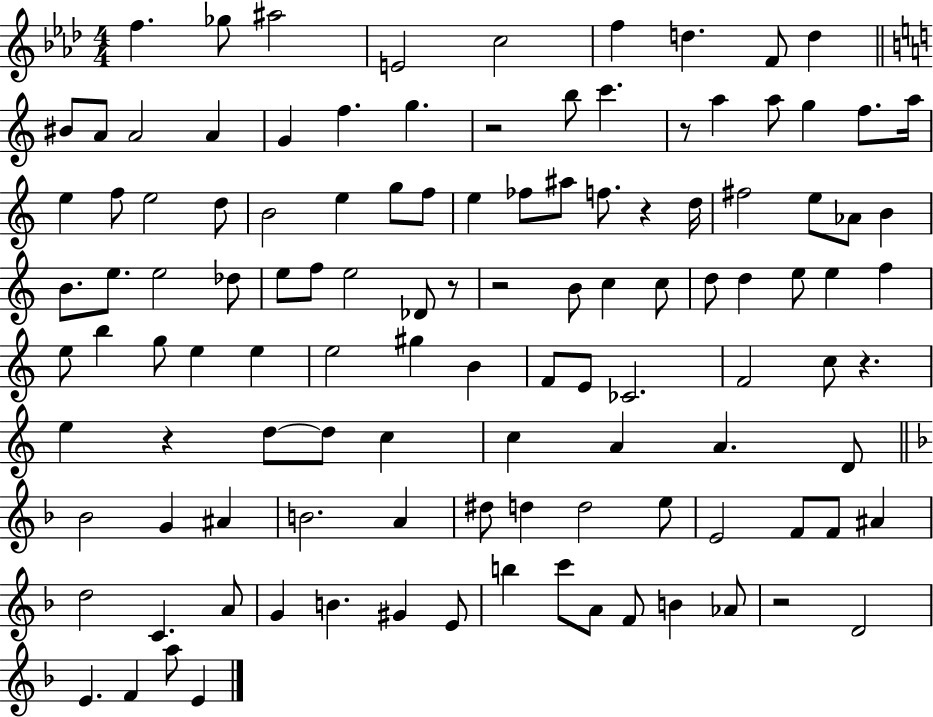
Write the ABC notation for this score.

X:1
T:
M:4/4
L:1/8
K:Ab
f3 _g ^a4 | =E4 c4 | f2 =d3 F =d2 ||
K:C
^B A A4 A2 | G2 f3 g3 | z4 b c'3 | z a2 a g2 f3/2 a/2 |
e2 f e4 d | B4 e2 g f | e2 _f ^a =f3/2 z2 d/2 | ^f4 e _A B2 |
B3/2 e3/2 e4 _d | e f e4 _D z | z4 B c2 c | d d2 e e2 f2 |
e b2 g e2 e2 | e4 ^g2 B2 | F E _C6 | F4 c z3 |
e2 z2 d- d c2 | c2 A2 A3 D ||
K:Dm
B4 G2 ^A2 | =B6 A2 | ^d =d2 =d4 e | E4 F F ^A2 |
d4 C3 A | G2 =B3 ^G2 E | =b2 c' A F =B2 _A | z4 D4 |
E3 F2 a E2 |]